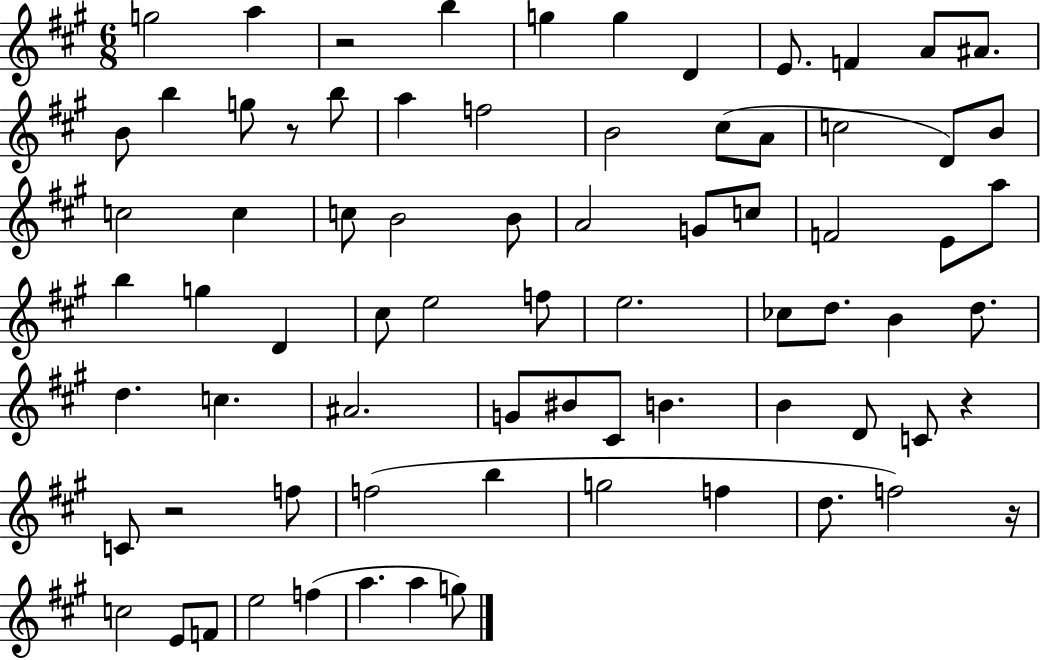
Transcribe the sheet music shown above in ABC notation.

X:1
T:
M:6/8
L:1/8
K:A
=g4 a2 | z4 b2 | =g2 =g2 D2 | E3/2 =F2 A ^A3/2 |
B b2 =g z b | a2 =f4 | B4 (c A | =c4 D) B |
=c4 =c2 | =c B4 B | A4 =G =c | =F4 E a |
b2 =g2 D2 | c e4 =f | e6 | _c d3/2 B2 d3/2 |
d3 =c3 | ^A6 | =G ^B C =B3 | B2 D =C z2 |
=C z4 =f | (=f4 b2 | =g4 =f2 | d3/2 =f4) z/2 |
=c4 E =F | e4 (=f2 | a3 a2 =g) |]